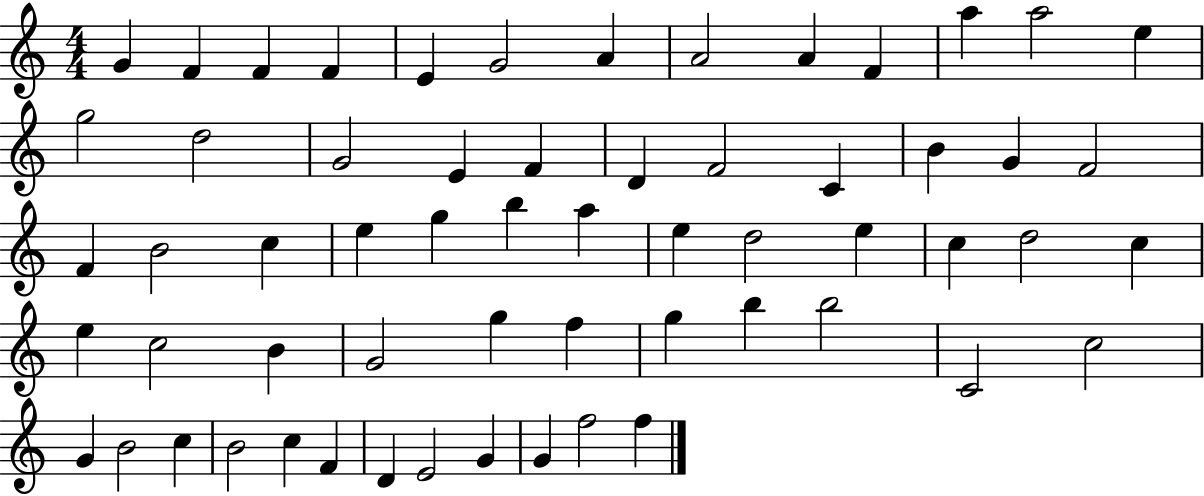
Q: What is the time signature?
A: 4/4